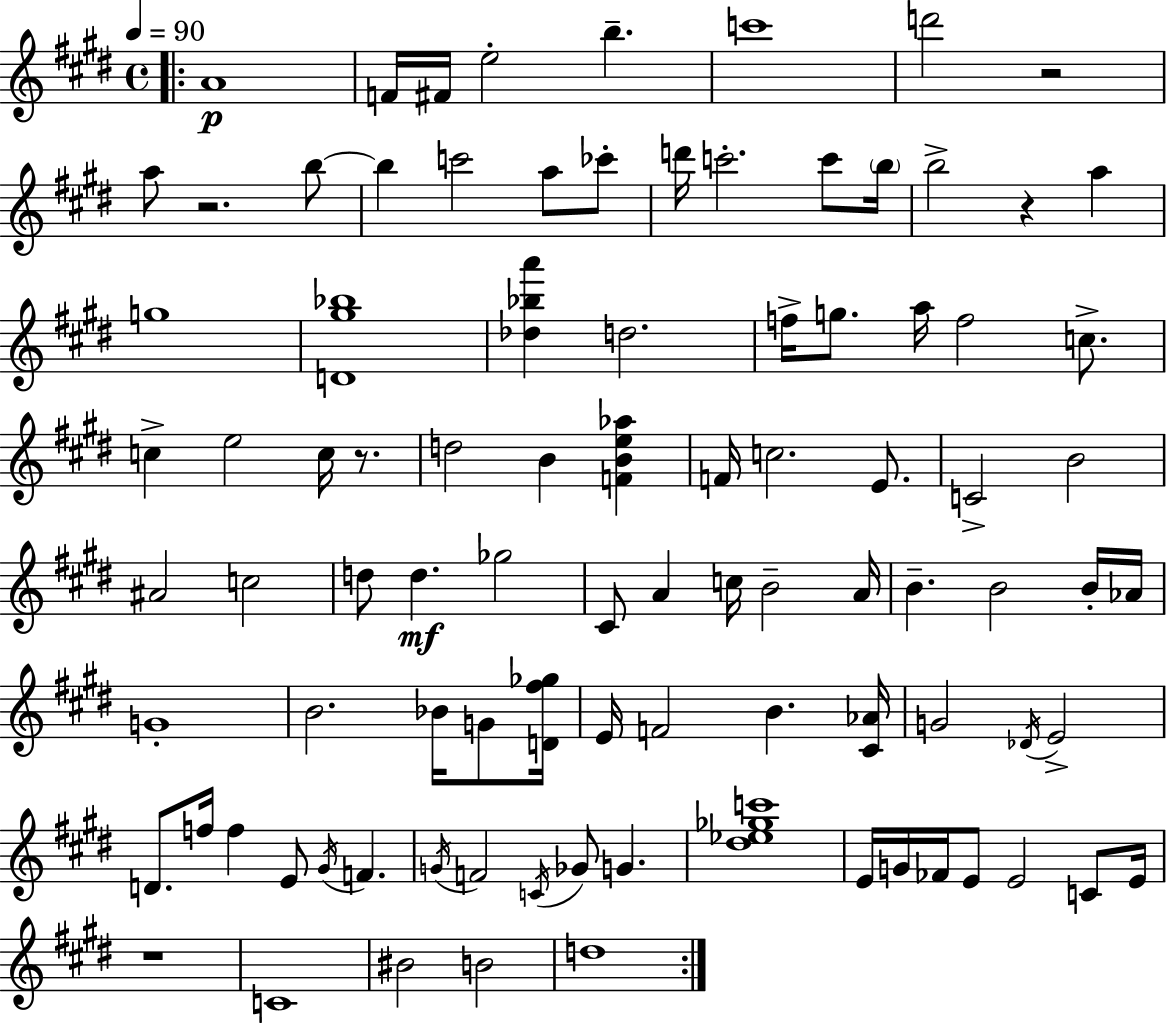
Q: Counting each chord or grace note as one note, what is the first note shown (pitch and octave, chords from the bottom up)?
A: A4